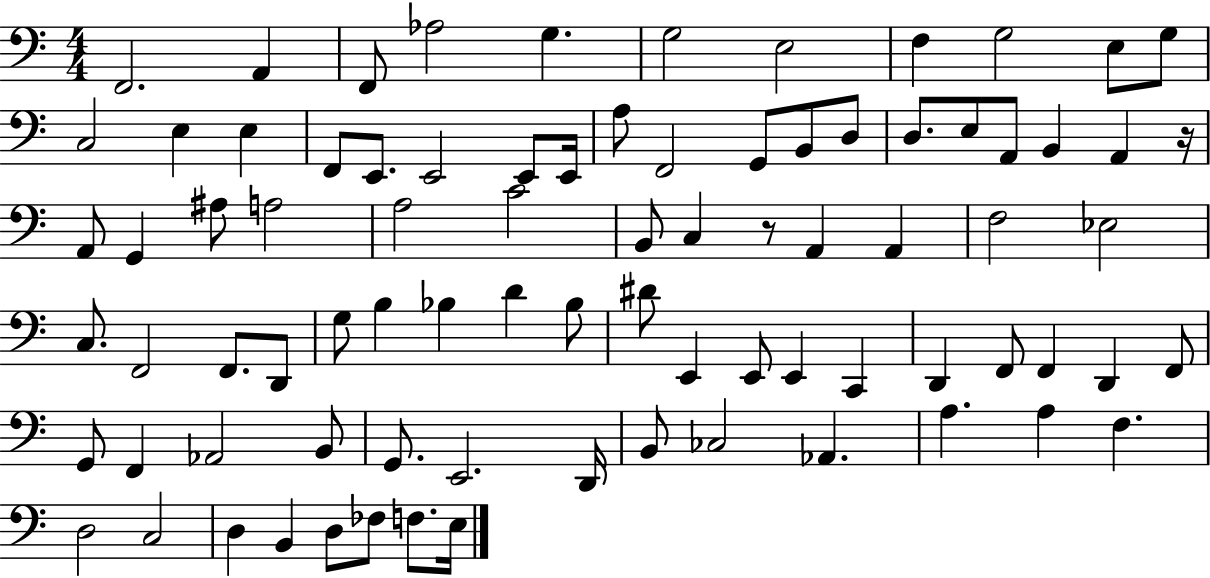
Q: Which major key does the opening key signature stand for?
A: C major